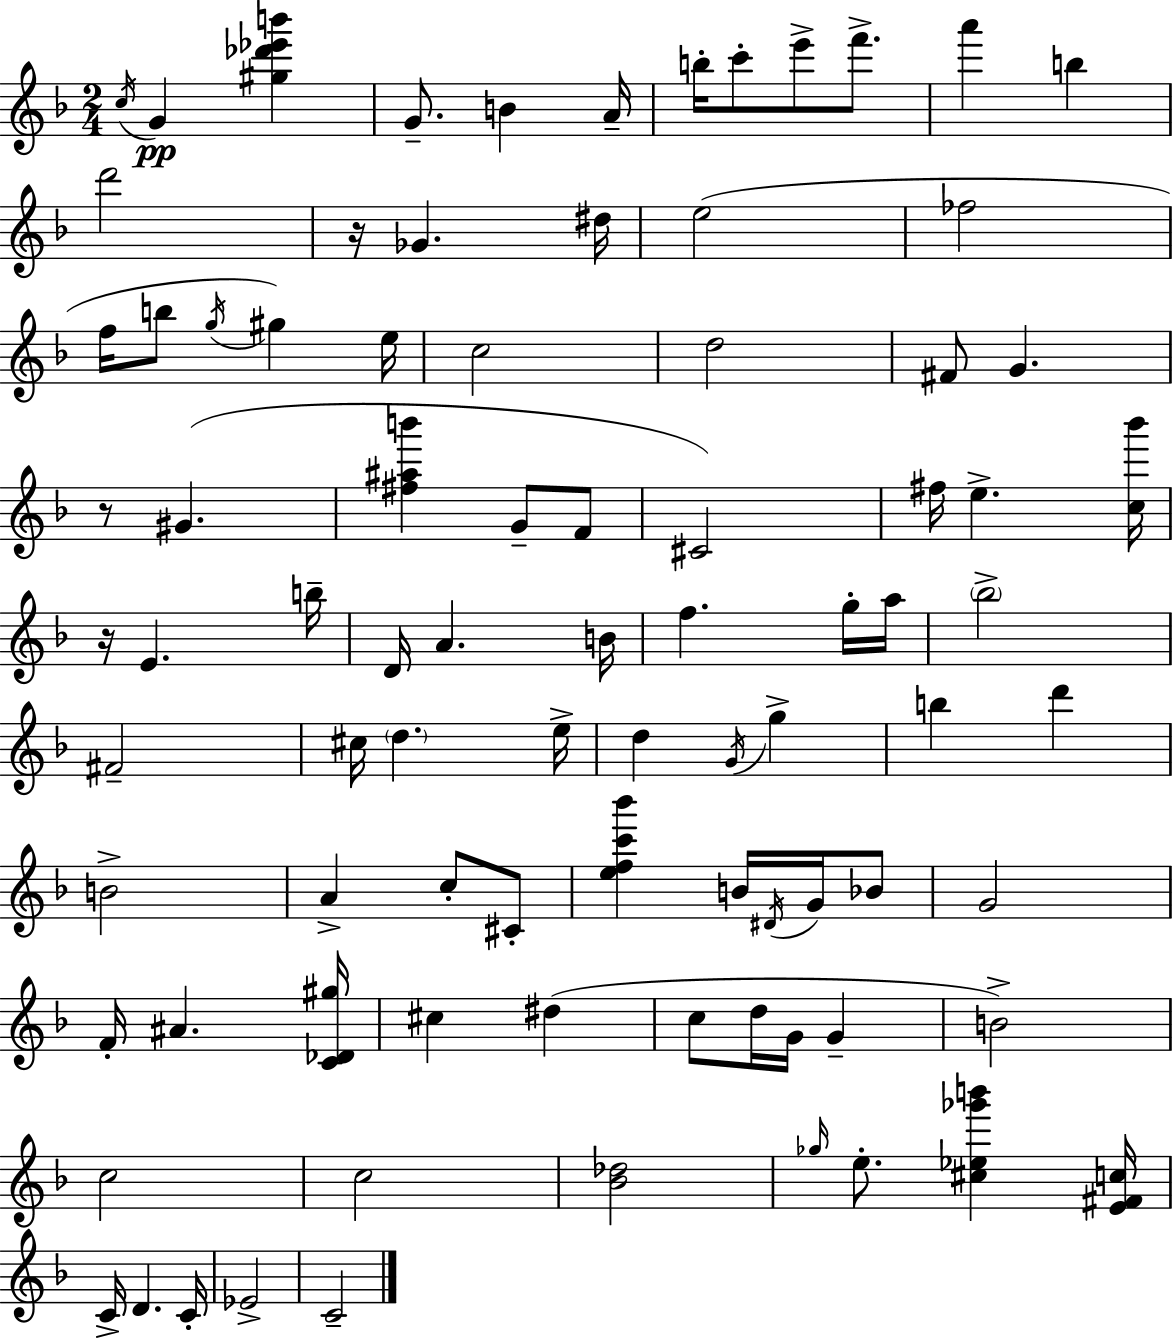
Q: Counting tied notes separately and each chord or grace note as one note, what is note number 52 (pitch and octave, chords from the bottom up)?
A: D6